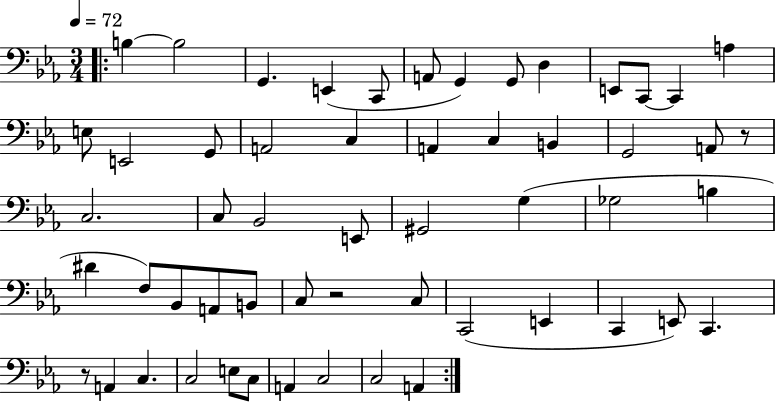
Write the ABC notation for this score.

X:1
T:
M:3/4
L:1/8
Q:1/4=72
K:Eb clef=bass
|: =B,2- =B,4 | G,,3 (=E,,2 C,, | =A,, G,,2) G,, D,2 | =E,, C,,- C,,2 =A,2 |
=E, =E,,4 G,, | =A,,4 C,2 | =A,,2 C,2 =B,,2 | G,,4 =A,, z |
C,6 | C, B,,4 =E,, | ^G,,4 (=G,2 | _G,4 =B,2 |
^D2 F,) B,, =A,, =B,, | C, z4 C, | (C,,4 =E,,2 | C,,2 =E,,) C,,3 |
z =A,,2 C,3 | C,4 =E, C, | =A,,2 C,4 | C,4 =A,,2 :|